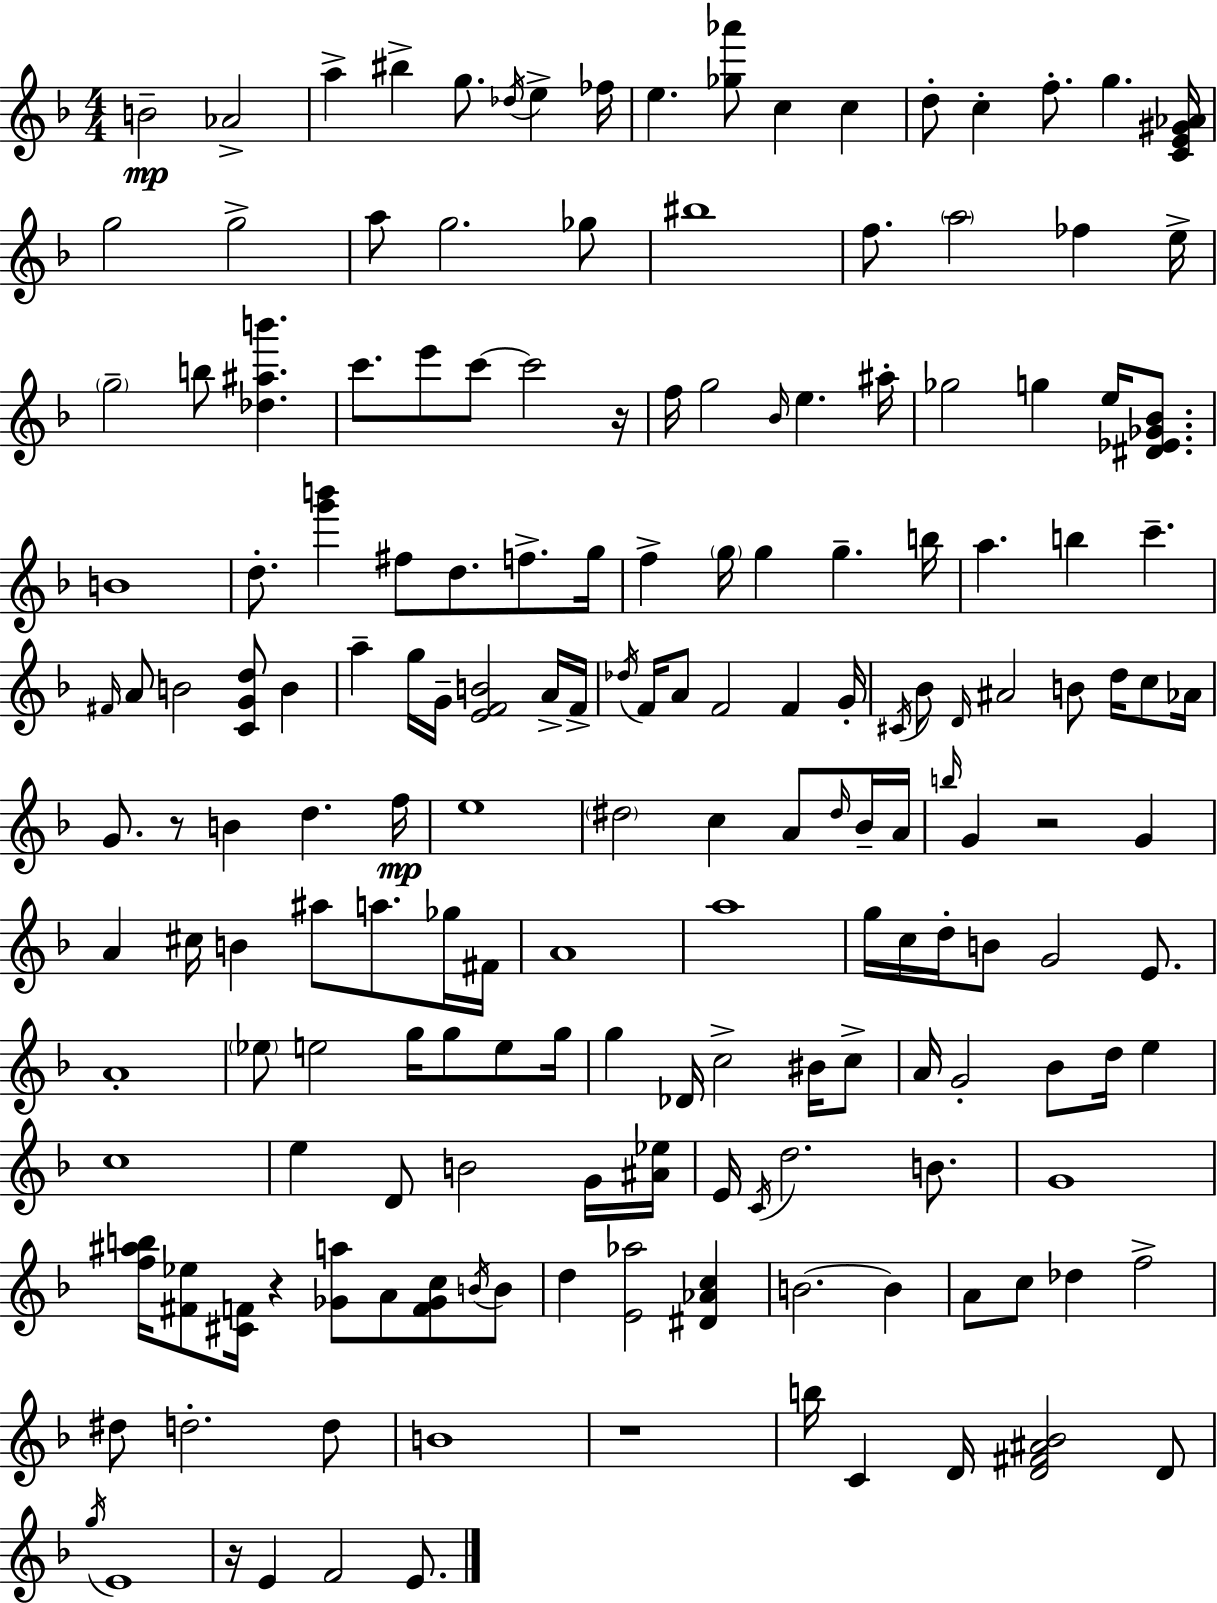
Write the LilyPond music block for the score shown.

{
  \clef treble
  \numericTimeSignature
  \time 4/4
  \key f \major
  b'2--\mp aes'2-> | a''4-> bis''4-> g''8. \acciaccatura { des''16 } e''4-> fes''16 | e''4. <ges'' aes'''>8 c''4 c''4 | d''8-. c''4-. f''8.-. g''4. <c' e' gis' aes'>16 | \break g''2 g''2-> | a''8 g''2. ges''8 | bis''1 | f''8. \parenthesize a''2 fes''4 e''16-> | \break \parenthesize g''2-- b''8 <des'' ais'' b'''>4. | c'''8. e'''8 c'''8~ c'''2 r16 | f''16 g''2 \grace { bes'16 } e''4. ais''16-. | ges''2 g''4 e''16 <dis' ees' ges' bes'>8. | \break b'1 | d''8.-. <g''' b'''>4 fis''8 d''8. f''8.-> g''16 | f''4-> \parenthesize g''16 g''4 g''4.-- b''16 | a''4. b''4 c'''4.-- | \break \grace { fis'16 } a'8 b'2 <c' g' d''>8 b'4 | a''4-- g''16 g'16-- <e' f' b'>2 a'16-> f'16-> | \acciaccatura { des''16 } f'16 a'8 f'2 f'4 g'16-. | \acciaccatura { cis'16 } bes'8 \grace { d'16 } ais'2 b'8 d''16 c''8 aes'16 | \break g'8. r8 b'4 d''4. f''16\mp | e''1 | \parenthesize dis''2 c''4 a'8 \grace { dis''16 } bes'16-- a'16 | \grace { b''16 } g'4 r2 g'4 | \break a'4 cis''16 b'4 ais''8 a''8. ges''16 fis'16 | a'1 | a''1 | g''16 c''16 d''16-. b'8 g'2 e'8. | \break a'1-. | \parenthesize ees''8 e''2 g''16 g''8 e''8 g''16 | g''4 des'16 c''2-> bis'16 c''8-> | a'16 g'2-. bes'8 d''16 e''4 | \break c''1 | e''4 d'8 b'2 g'16 <ais' ees''>16 | e'16 \acciaccatura { c'16 } d''2. b'8. | g'1 | \break <f'' ais'' b''>16 <fis' ees''>8 <cis' f'>16 r4 <ges' a''>8 a'8 <f' ges' c''>8 \acciaccatura { b'16 } b'8 | d''4 <e' aes''>2 <dis' aes' c''>4 | b'2.~ b'4 | a'8 c''8 des''4 f''2-> | \break dis''8 d''2.-. d''8 | b'1 | r1 | b''16 c'4 d'16 <d' fis' ais' bes'>2 d'8 | \break \acciaccatura { g''16 } e'1 | r16 e'4 f'2 e'8. | \bar "|."
}